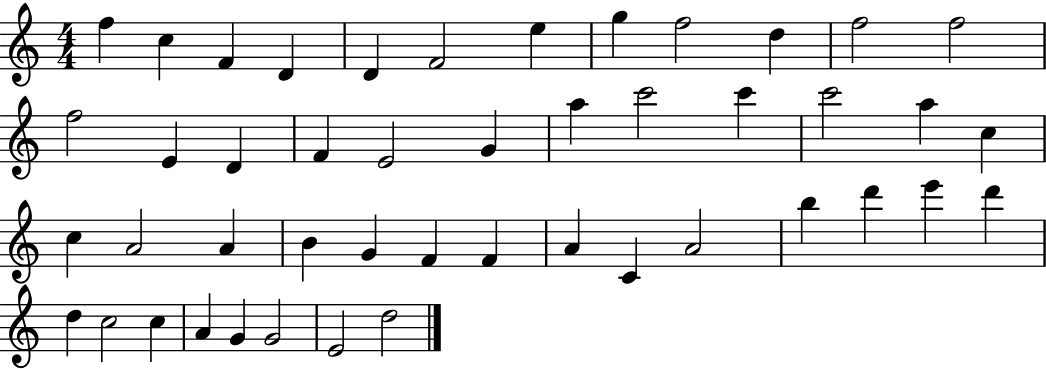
F5/q C5/q F4/q D4/q D4/q F4/h E5/q G5/q F5/h D5/q F5/h F5/h F5/h E4/q D4/q F4/q E4/h G4/q A5/q C6/h C6/q C6/h A5/q C5/q C5/q A4/h A4/q B4/q G4/q F4/q F4/q A4/q C4/q A4/h B5/q D6/q E6/q D6/q D5/q C5/h C5/q A4/q G4/q G4/h E4/h D5/h